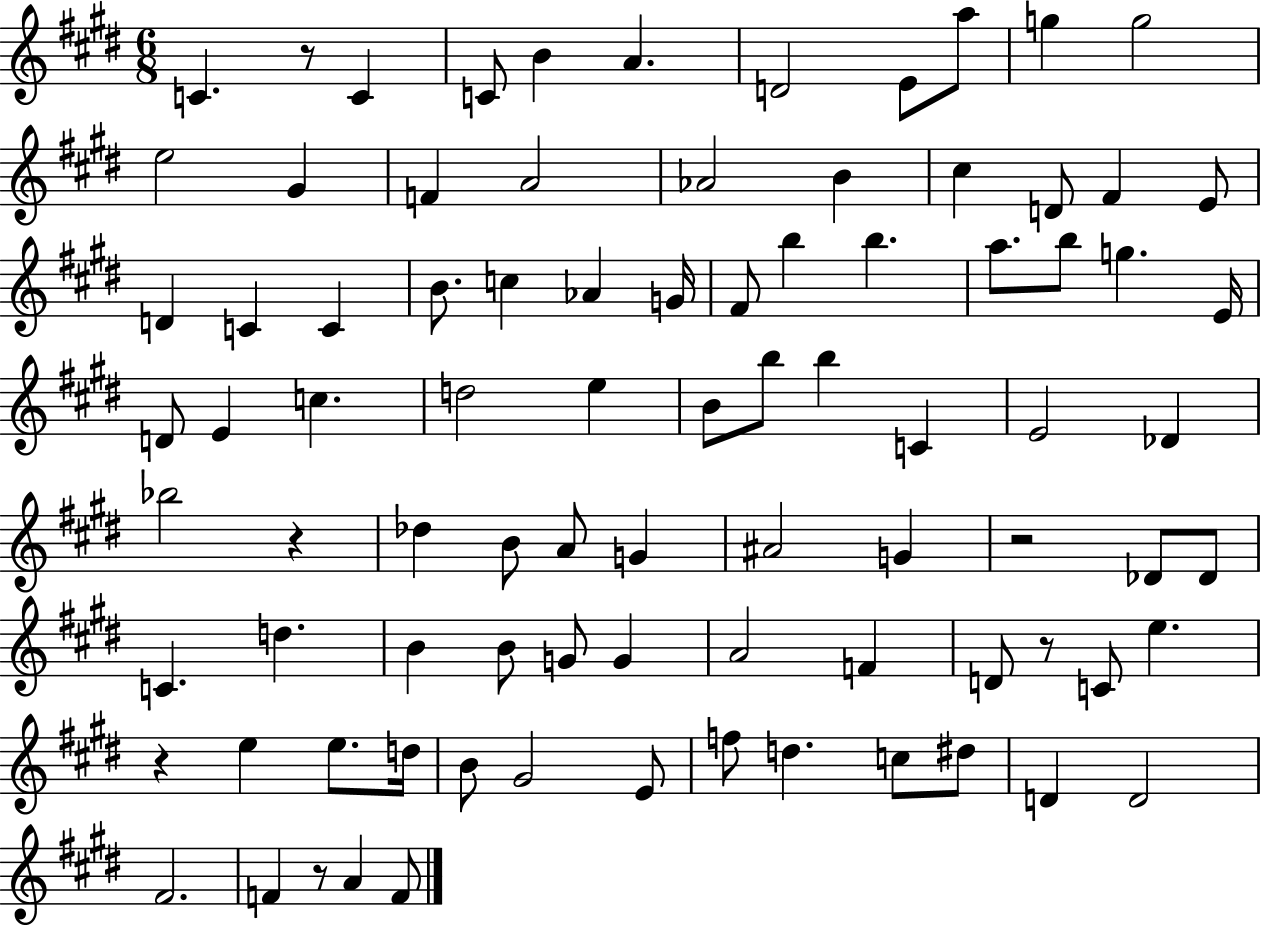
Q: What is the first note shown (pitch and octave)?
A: C4